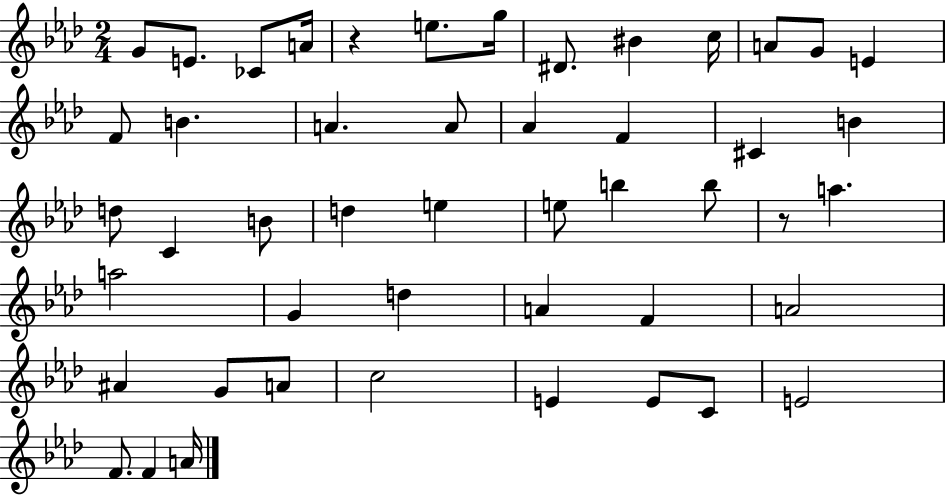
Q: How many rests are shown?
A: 2